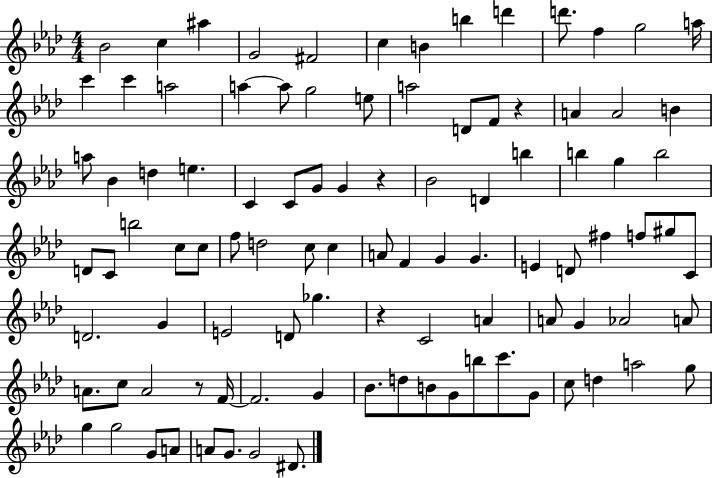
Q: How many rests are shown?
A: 4